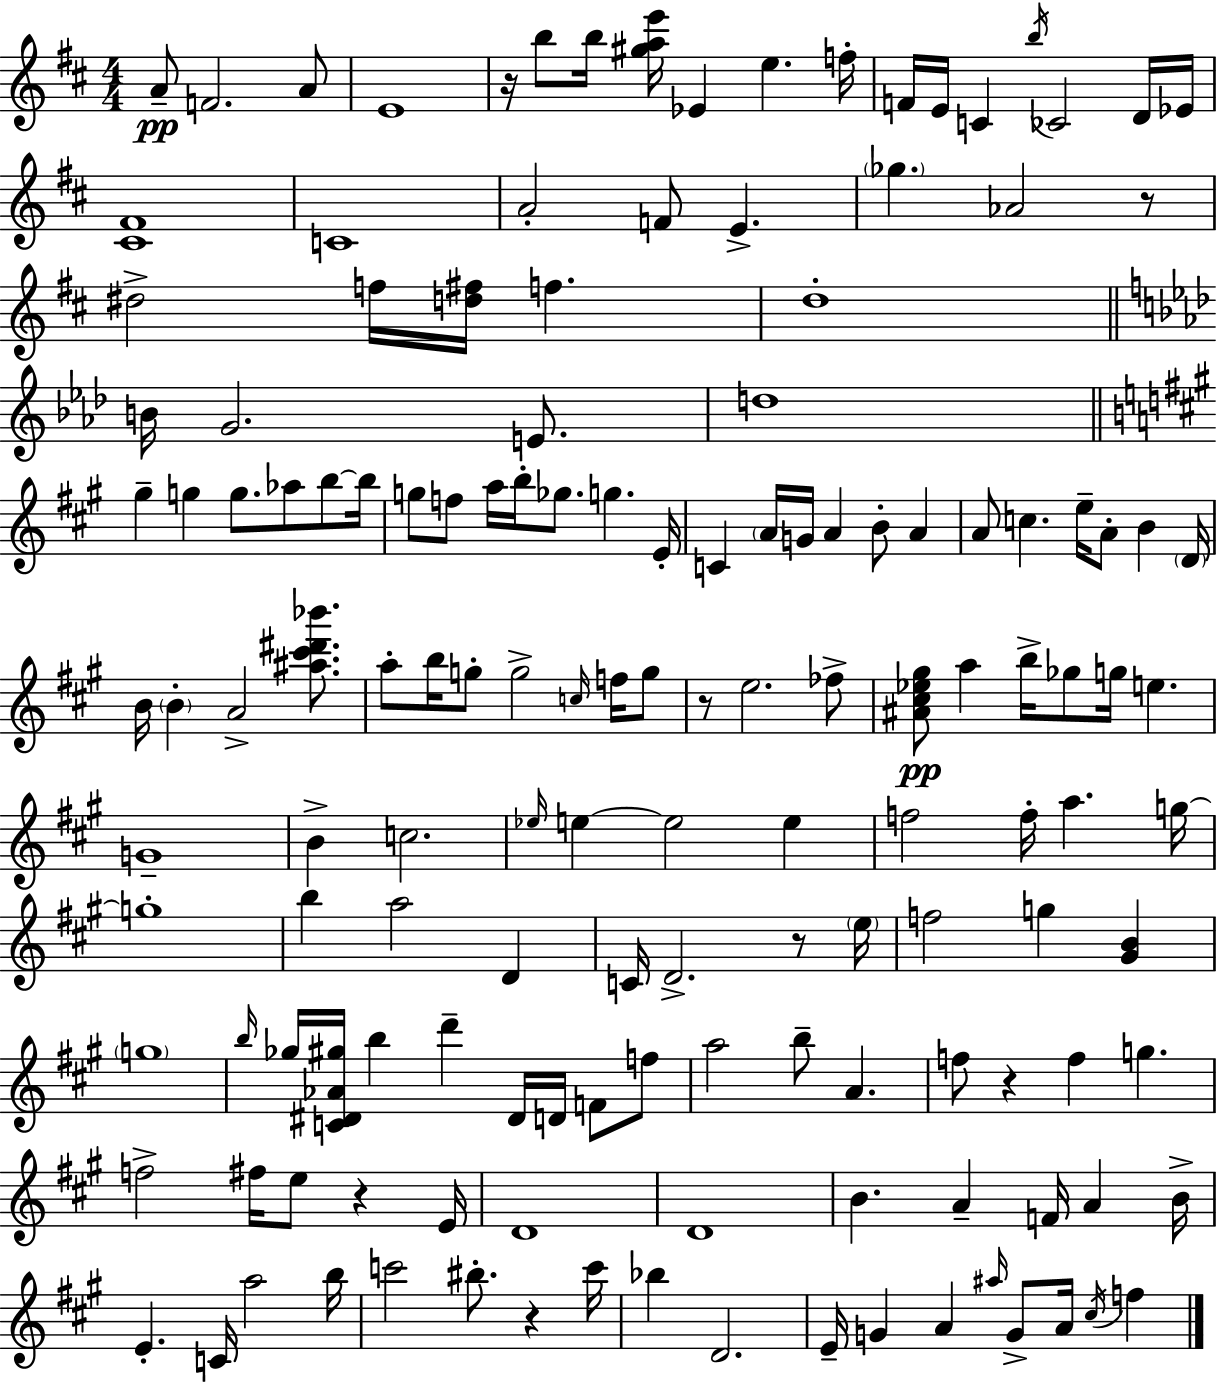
X:1
T:
M:4/4
L:1/8
K:D
!pp!!tenuto!A =F6 A | E8 | z/2 b b/2 [^gae']/2 _E2 =e3 .=f/2 | =F/2 E/2 =C2 {/b/2} _C4 D/2 _E/2 |
[CF]8 | =C8 | .A4 =F !accent!E3 | _g3 _A4 z |
!accent!^d4 =f/2 [=d^f]/2 =f3 | .d8 ||
K:Fm
=B/2 G6 =E3/2 | =d8 ||
K:A
!tenuto!g2 =g2 =g3/2 _a b- b/2 | =g =f a/2 .b/2 _g3/2 =g3 .E/2 | =C2 A/2 =G/2 A2 .B A2 | A =c3 !tenuto!e/2 .A B2 D/2 |
B/2 .B2 !accent!A4 [^ac'^d'_b']3/2 | .a b/2 .=g !accent!=g4 {=c/2} =f/2 =g | z e6 !accent!_f | !pp![^Ac_eg] =a2 !accent!b/2 _g =g/2 =e3 |
!tenuto!=G8 | !accent!B2 =c6 | {_e/2} =e2- =e4 =e2 | =f4 .=f/2 a3 =g/2- |
.=g8 | b2 a4 D2 | =C/2 !accent!D6 z e/2 | =f4 =g2 [^GB]2 |
=g8 | {b/2} _g/2 [=C^D_A^g]/2 b2 !tenuto!=d'2 ^D/2 =D/2 =F =f | a4 !tenuto!b A3 | =f z2 =f2 =g3 |
!accent!=f4 ^f/2 e z2 E/2 | D8 | D8 | B3 !tenuto!A2 =F/2 A2 !accent!B/2 |
.E3 =C/2 a4 b/2 | =c'4 .^b3/2 z2 =c'/2 | _b2 D6 | !tenuto!E/2 =G2 A2 {^a/2} !accent!=G =A/2 {/c/2} =f2 |]